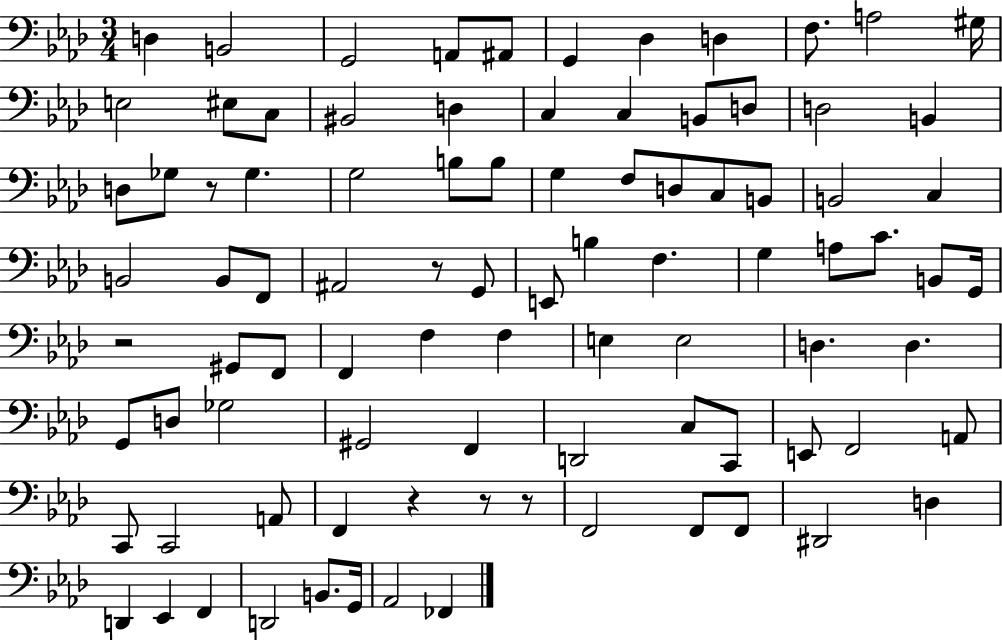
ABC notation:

X:1
T:
M:3/4
L:1/8
K:Ab clef=bass
=D,2 =B,,4 | G,,4 =A,, ^A,, | G,,2 D,2 =D,2 | F,3/2 =A,4 ^G,/2 |
=E,4 ^E, C, | ^B,,4 =D,2 | C,2 C,2 =B,, =D, | =D,4 =B,,2 |
=D, _G, z _G,3 | G,4 =B, =B, | G,2 F, =D, C, =B,, | =B,,4 C,2 |
=B,,4 =B,, F,, | ^A,,4 z G,, | =E,, =B,2 F,3 | G,2 =A, C3/2 =B,, G,,/2 |
z4 ^G,, F,, | F,,2 F,2 F,2 | =E,2 =E,4 | =D,3 =D,3 |
G,, =D, _G,4 | ^G,,4 F,,2 | =D,,4 C, C,, | =E,, F,,4 =A,, |
C,, C,,4 =A,, | F,,2 z2 z z | F,,4 F,, F,, | ^D,,4 =D,2 |
=D,,2 E,,2 F,,2 | =D,,4 =B,,3/2 G,,/2 | A,,4 _F,,2 |]